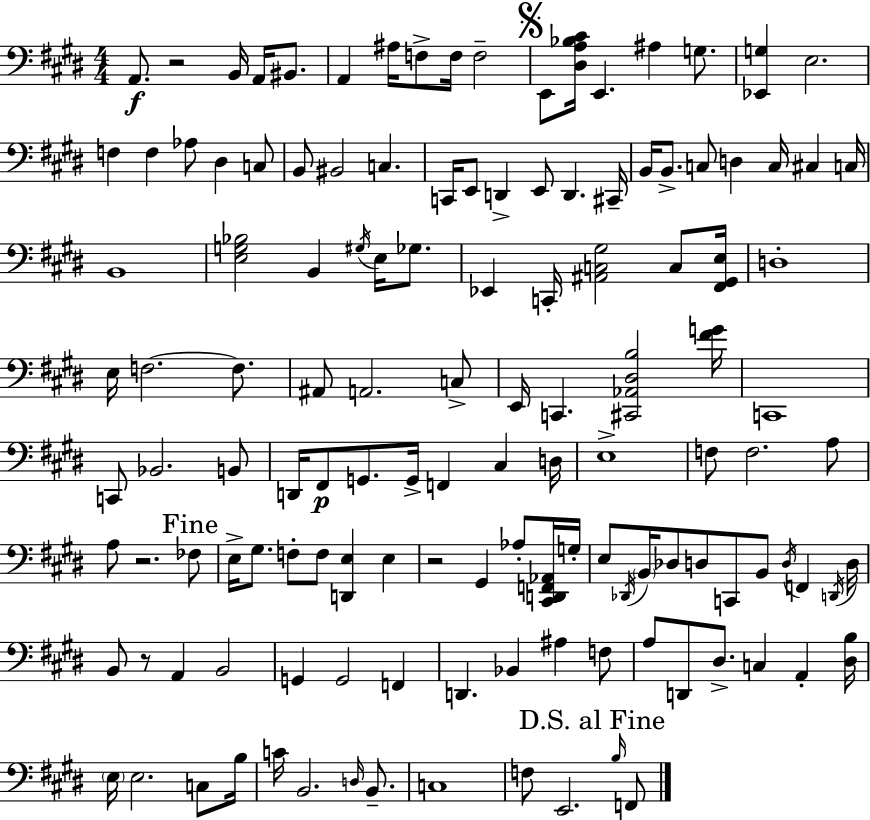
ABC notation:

X:1
T:
M:4/4
L:1/8
K:E clef=bass
!f!A,,3/2 z4 B,,/2 A,,/2 ^B,,3/2 | A,,2 ^A,/2 !accent!=F, =F,/2 !tenuto!=F,4 !segno!| E,, [D,A,_B,C]/2 E,,3 ^A,2 =G,3/2 | [_E,,=G,]2 =E,6 |
=F,2 =F,2 _A, D,2 =C, | B,, ^B,,4 =C,3 | =C,,/2 E,, !accent!=D,,2 E,, =D,,3 !tenuto!^C,,/2 | B,,/2 !accent!B,,3/2 =C, =D,2 =C,/2 ^C,2 =C,/2 |
B,,8 | [E,=G,_B,]4 =B,,2 {/^G,/2} E,/2 _G,3/2 | _E,,2 .=C,,/2 [^A,,=C,G,]4 =C, [F,,G,,=E,]/2 | .=D,8 |
E,/2 =F,6- =F,3/2 | ^A,, =A,,6 !accent!=C, | E,,/2 =C,,3 [^C,,_A,,D,B,]4 [F=G]/2 | =C,,8 |
=C,, _B,,6 =B,, | =D,,/2 !p!F,, =G,,3/2 !accent!=G,,/2 =F,,2 C,2 =D,/2 | !accent!E,8 | =F, =F,6 A, |
A, z6 _F, "^Fine"| !accent!E,/2 G,3/2 .=F, =F, [=D,,E,]2 E,2 | z4 G,,2 ._A, [C,,=D,,=F,,_A,,]/2 .=G,/2 | E, {/_D,,/2} B,,/2 _D, =D, =C,, B,, {/=D,/2} =F,,2 {/=D,,/2} =D,/2 |
B,, z A,,2 B,,4 | =G,,2 =G,,4 =F,,2 | =D,,3 _B,,2 ^A,2 =F, | A, =D,, !accent!^D,3/2 =C,2 .A,,2 [^D,B,]/2 |
E,/2 E,6 =C, B,/2 | =C/2 B,,6 {=D,/2} !tenuto!B,,3/2 | =C,8 | =F, E,,6 {B,/2} =F,, "^D.S. al Fine"|]